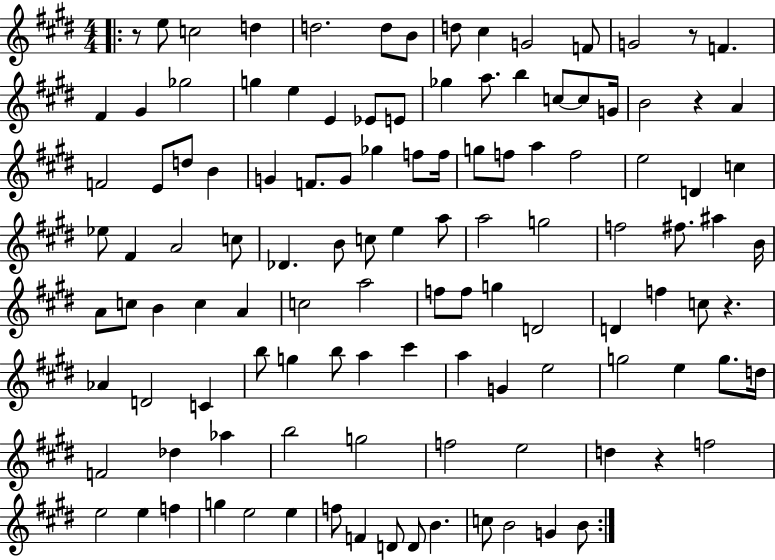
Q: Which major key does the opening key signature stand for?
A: E major